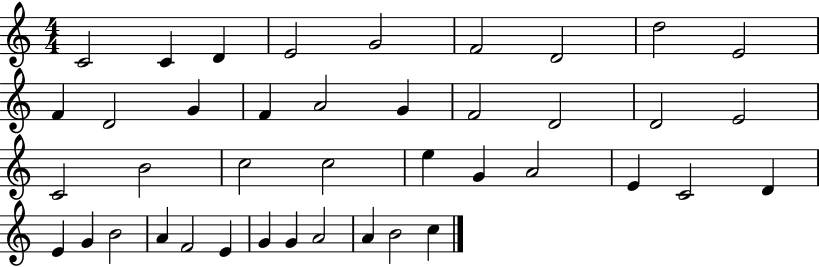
X:1
T:
M:4/4
L:1/8
K:C
C4 C2 D2 | E4 G4 | F4 D4 | d4 E4 |
F2 D4 G2 | F2 A4 G2 | F4 D4 | D4 E4 |
C4 B4 | c4 c4 | e2 G2 A4 | E2 C4 D2 |
E2 G2 B4 | A2 F4 E2 | G2 G2 A4 | A2 B4 c2 |]